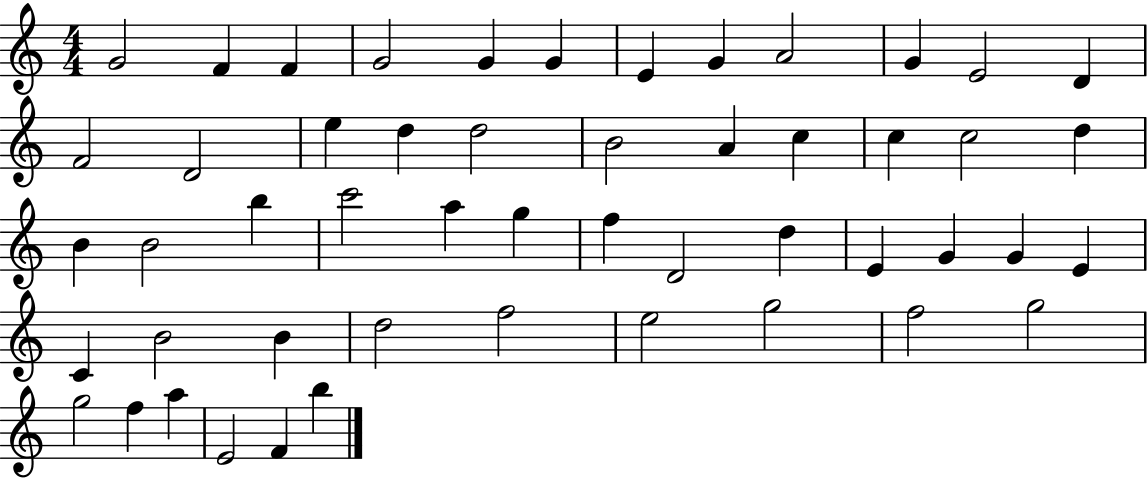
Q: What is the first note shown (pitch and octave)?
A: G4